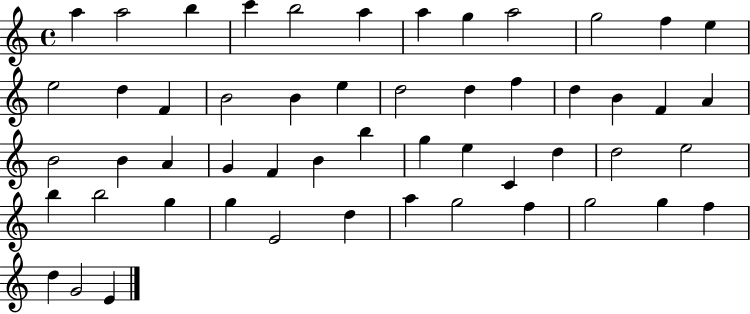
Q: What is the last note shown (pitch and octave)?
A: E4